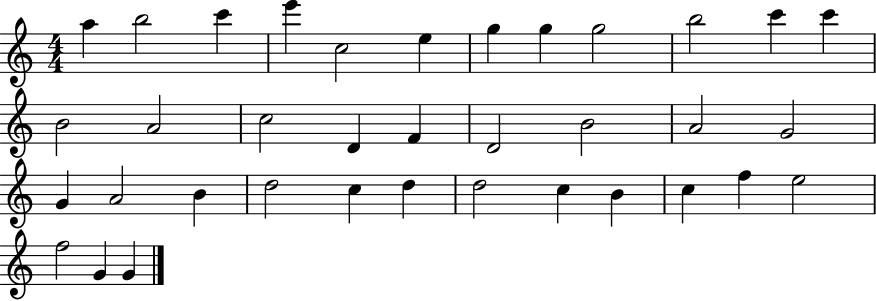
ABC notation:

X:1
T:
M:4/4
L:1/8
K:C
a2 b4 c'2 | e'2 c4 e2 | g2 g2 g4 | b4 c'2 c'2 |
B4 A4 | c4 D2 F2 | D4 B4 | A4 G4 |
G2 A4 B2 | d4 c2 d2 | d4 c2 B2 | c2 f2 e4 |
f4 G2 G2 |]